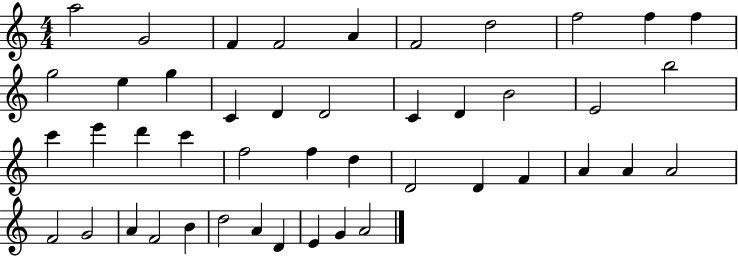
A5/h G4/h F4/q F4/h A4/q F4/h D5/h F5/h F5/q F5/q G5/h E5/q G5/q C4/q D4/q D4/h C4/q D4/q B4/h E4/h B5/h C6/q E6/q D6/q C6/q F5/h F5/q D5/q D4/h D4/q F4/q A4/q A4/q A4/h F4/h G4/h A4/q F4/h B4/q D5/h A4/q D4/q E4/q G4/q A4/h